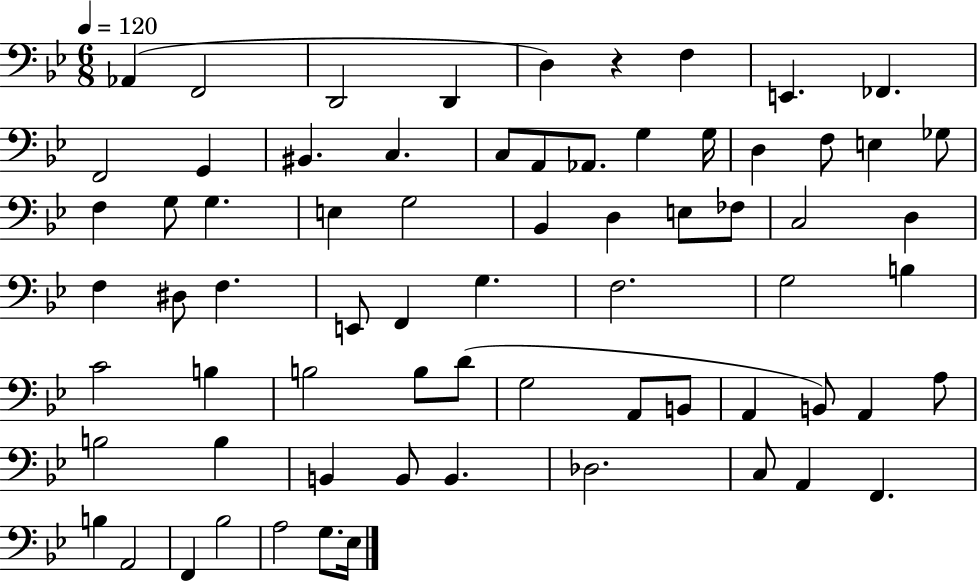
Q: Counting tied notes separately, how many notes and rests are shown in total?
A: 70